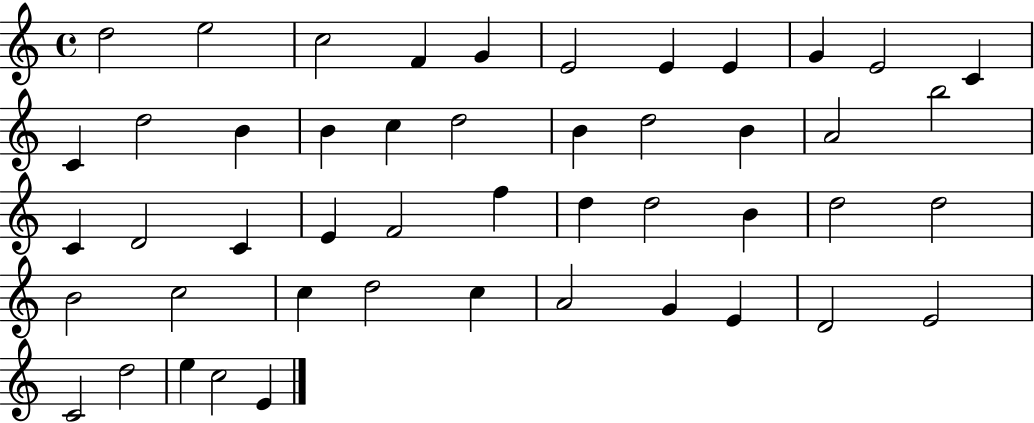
D5/h E5/h C5/h F4/q G4/q E4/h E4/q E4/q G4/q E4/h C4/q C4/q D5/h B4/q B4/q C5/q D5/h B4/q D5/h B4/q A4/h B5/h C4/q D4/h C4/q E4/q F4/h F5/q D5/q D5/h B4/q D5/h D5/h B4/h C5/h C5/q D5/h C5/q A4/h G4/q E4/q D4/h E4/h C4/h D5/h E5/q C5/h E4/q